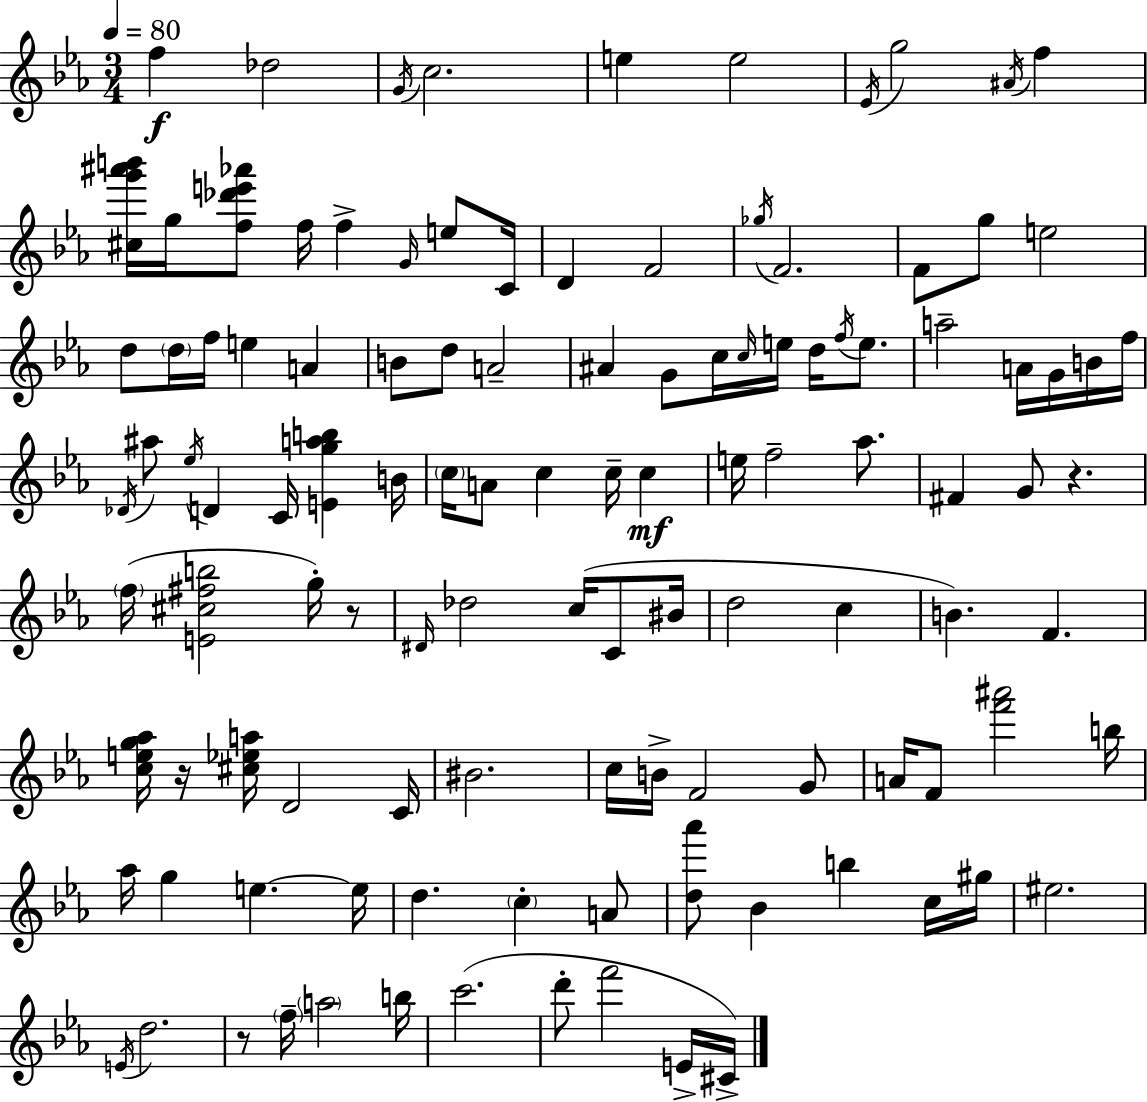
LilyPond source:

{
  \clef treble
  \numericTimeSignature
  \time 3/4
  \key c \minor
  \tempo 4 = 80
  f''4\f des''2 | \acciaccatura { g'16 } c''2. | e''4 e''2 | \acciaccatura { ees'16 } g''2 \acciaccatura { ais'16 } f''4 | \break <cis'' g''' ais''' b'''>16 g''16 <f'' des''' e''' aes'''>8 f''16 f''4-> \grace { g'16 } e''8 c'16 | d'4 f'2 | \acciaccatura { ges''16 } f'2. | f'8 g''8 e''2 | \break d''8 \parenthesize d''16 f''16 e''4 a'4 | b'8 d''8 a'2-- | ais'4 g'8 c''16 \grace { c''16 } e''16 d''16 \acciaccatura { f''16 } e''8. | a''2-- a'16 g'16 b'16 f''16 | \break \acciaccatura { des'16 } ais''8 \acciaccatura { ees''16 } d'4 c'16 <e' g'' a'' b''>4 b'16 | \parenthesize c''16 a'8 c''4 c''16-- c''4\mf | e''16 f''2-- aes''8. | fis'4 g'8 r4. | \break \parenthesize f''16( <e' cis'' fis'' b''>2 g''16-.) r8 | \grace { dis'16 } des''2 c''16( c'8 bis'16 | d''2 c''4 | b'4.) f'4. | \break <c'' e'' g'' aes''>16 r16 <cis'' ees'' a''>16 d'2 c'16 | bis'2. | c''16 b'16-> f'2 g'8 | a'16 f'8 <f''' ais'''>2 b''16 | \break aes''16 g''4 e''4.~ e''16 | d''4. \parenthesize c''4-. a'8 | <d'' aes'''>8 bes'4 b''4 c''16 gis''16 | eis''2. | \break \acciaccatura { e'16 } d''2. | r8 \parenthesize f''16-- \parenthesize a''2 b''16 | c'''2.( | d'''8-. f'''2 e'16-> cis'16->) | \break \bar "|."
}